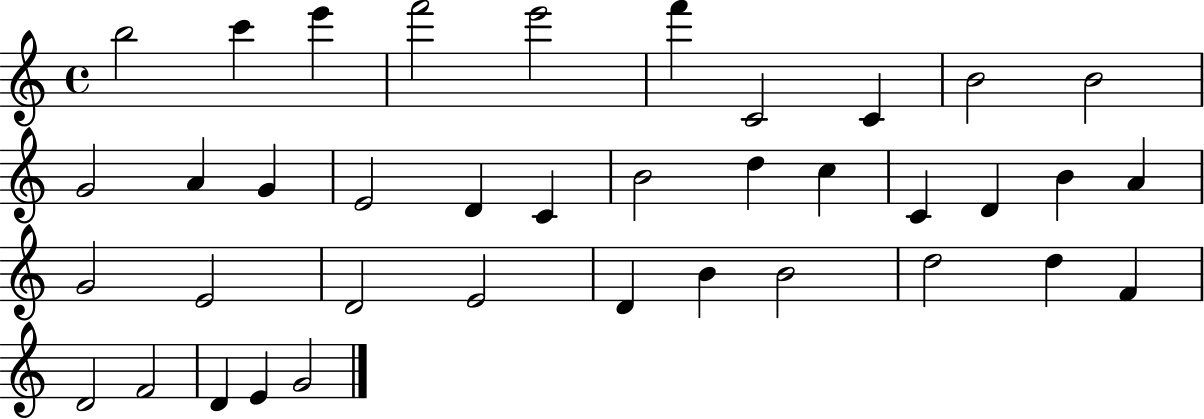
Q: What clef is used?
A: treble